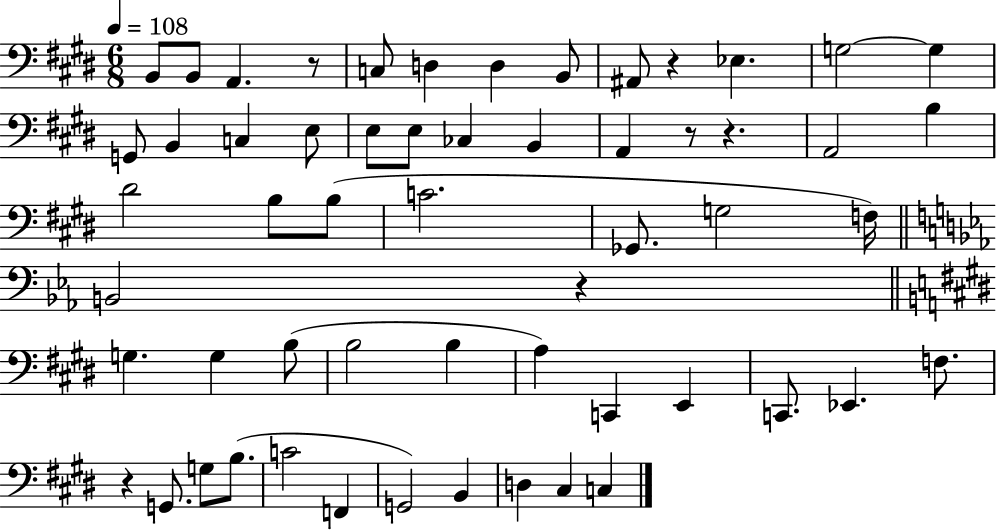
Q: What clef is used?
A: bass